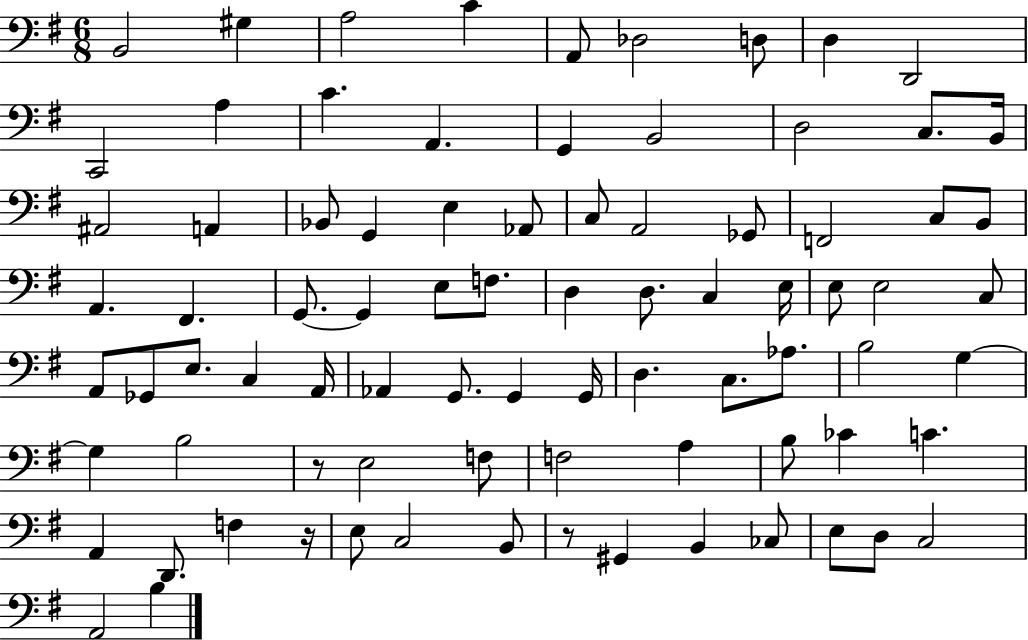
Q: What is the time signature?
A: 6/8